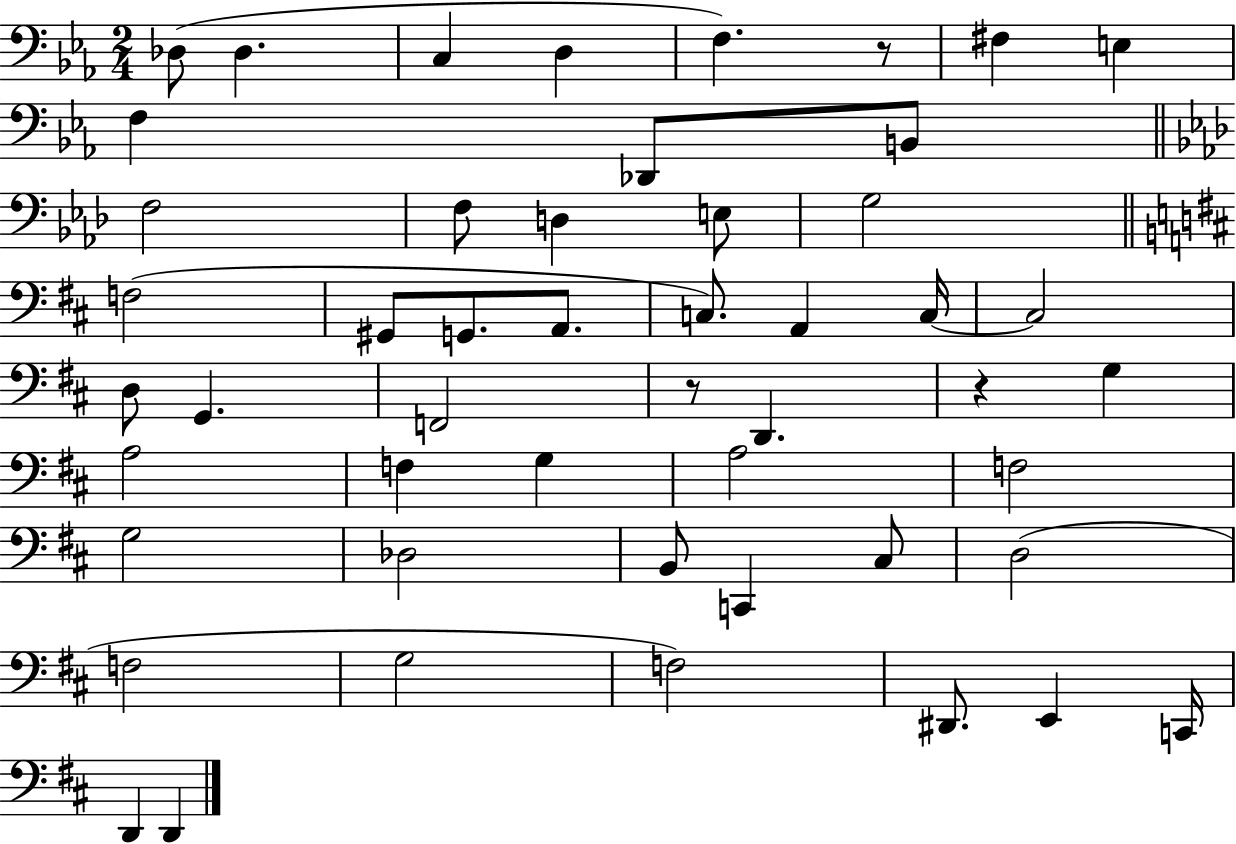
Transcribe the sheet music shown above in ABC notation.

X:1
T:
M:2/4
L:1/8
K:Eb clef=bass
(_D, _D,3 | C,2 D,2 | F,3) z | ^F,2 =E,2 |
F,2 _D,, =B,, ||
K:Ab clef=bass
F,4 | F, =D,2 =E, | G,4 ||
K:D clef=bass
(=F,4 | ^G,, =G,,3/2 A,,3/2 | =C,3/2) A,,2 =C,/2- | =C,4 |
D, G,,3 | =F,,4 | z D,,3 | z2 G,2 |
A,4 | =F,2 G,2 | A,4 | =F,4 |
G,4 | _D,4 | B,, =C,,2 ^C, | (D,4 |
=F,4 | G,4 | =F,4) | ^D,,3/2 E,,2 =C,,/2 |
D,,2 D,,2 |]